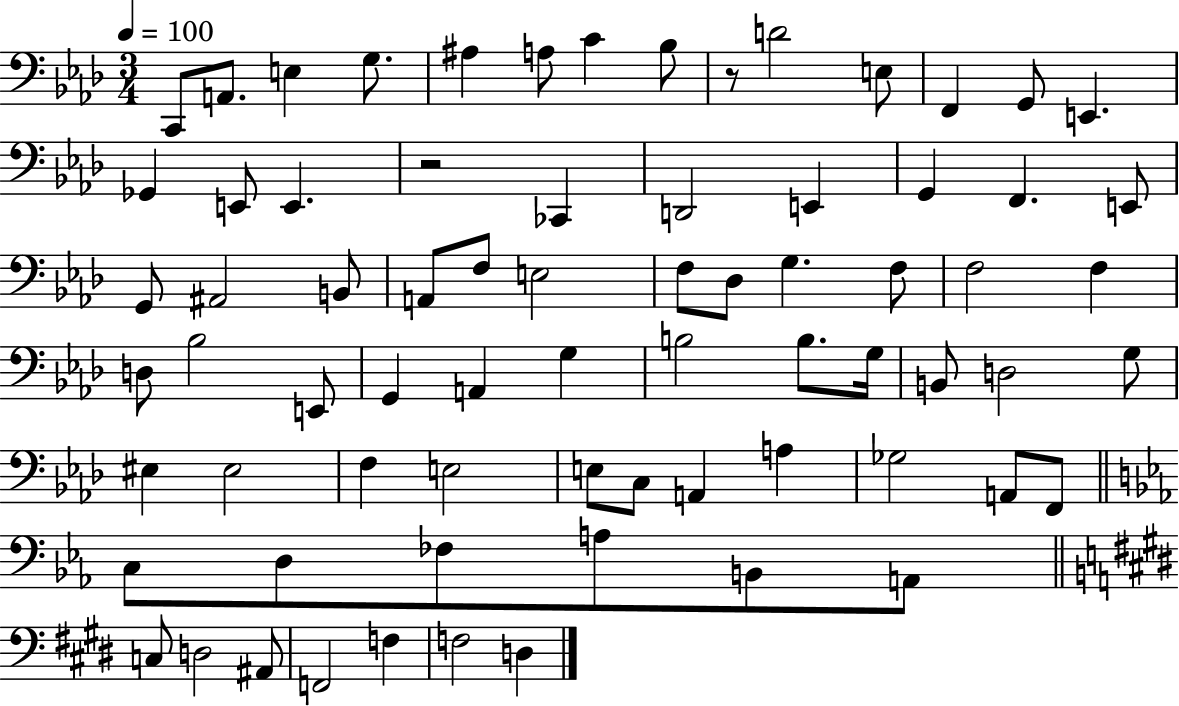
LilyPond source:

{
  \clef bass
  \numericTimeSignature
  \time 3/4
  \key aes \major
  \tempo 4 = 100
  c,8 a,8. e4 g8. | ais4 a8 c'4 bes8 | r8 d'2 e8 | f,4 g,8 e,4. | \break ges,4 e,8 e,4. | r2 ces,4 | d,2 e,4 | g,4 f,4. e,8 | \break g,8 ais,2 b,8 | a,8 f8 e2 | f8 des8 g4. f8 | f2 f4 | \break d8 bes2 e,8 | g,4 a,4 g4 | b2 b8. g16 | b,8 d2 g8 | \break eis4 eis2 | f4 e2 | e8 c8 a,4 a4 | ges2 a,8 f,8 | \break \bar "||" \break \key ees \major c8 d8 fes8 a8 b,8 a,8 | \bar "||" \break \key e \major c8 d2 ais,8 | f,2 f4 | f2 d4 | \bar "|."
}